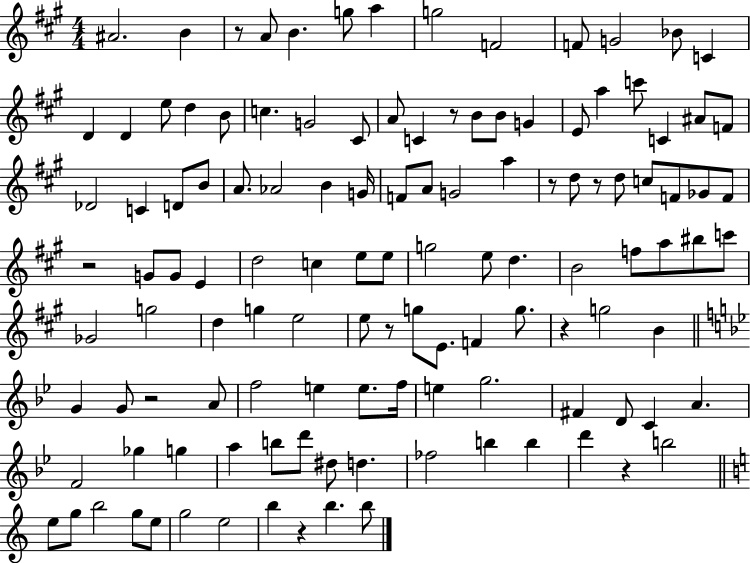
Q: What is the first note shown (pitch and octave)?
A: A#4